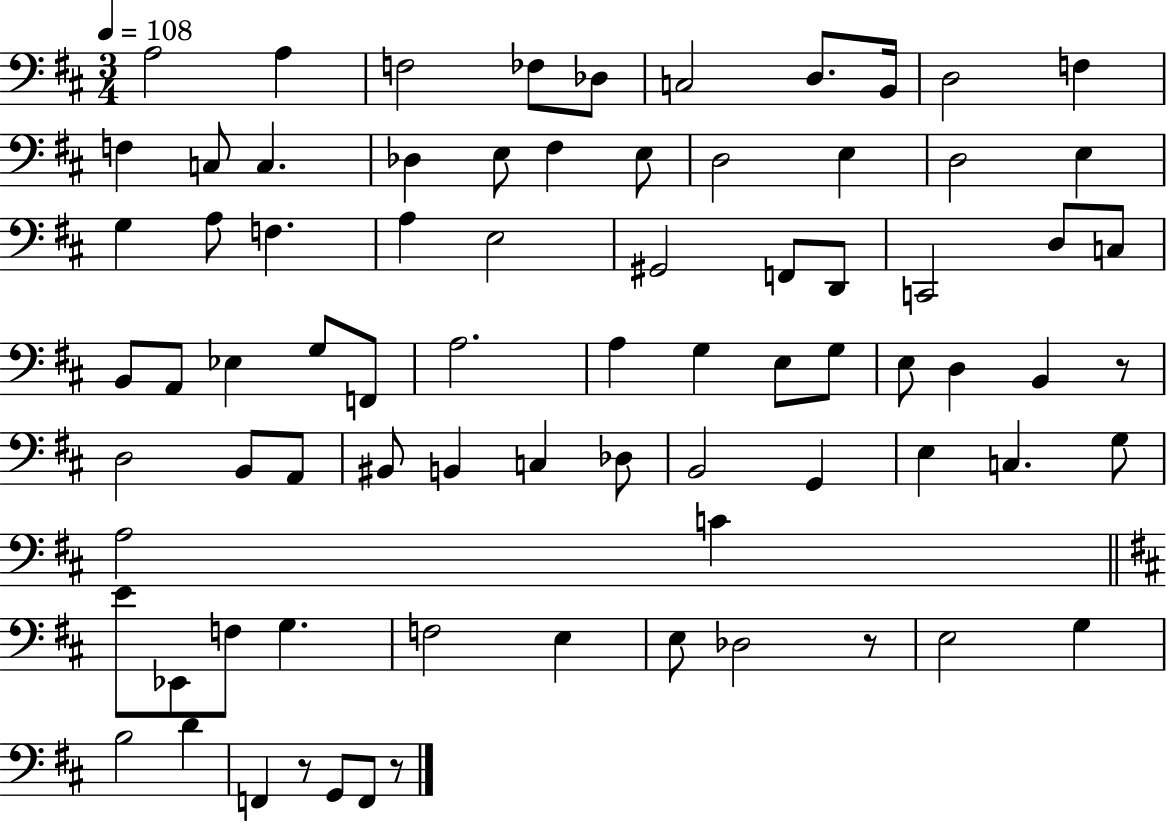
{
  \clef bass
  \numericTimeSignature
  \time 3/4
  \key d \major
  \tempo 4 = 108
  a2 a4 | f2 fes8 des8 | c2 d8. b,16 | d2 f4 | \break f4 c8 c4. | des4 e8 fis4 e8 | d2 e4 | d2 e4 | \break g4 a8 f4. | a4 e2 | gis,2 f,8 d,8 | c,2 d8 c8 | \break b,8 a,8 ees4 g8 f,8 | a2. | a4 g4 e8 g8 | e8 d4 b,4 r8 | \break d2 b,8 a,8 | bis,8 b,4 c4 des8 | b,2 g,4 | e4 c4. g8 | \break a2 c'4 | \bar "||" \break \key d \major e'8 ees,8 f8 g4. | f2 e4 | e8 des2 r8 | e2 g4 | \break b2 d'4 | f,4 r8 g,8 f,8 r8 | \bar "|."
}